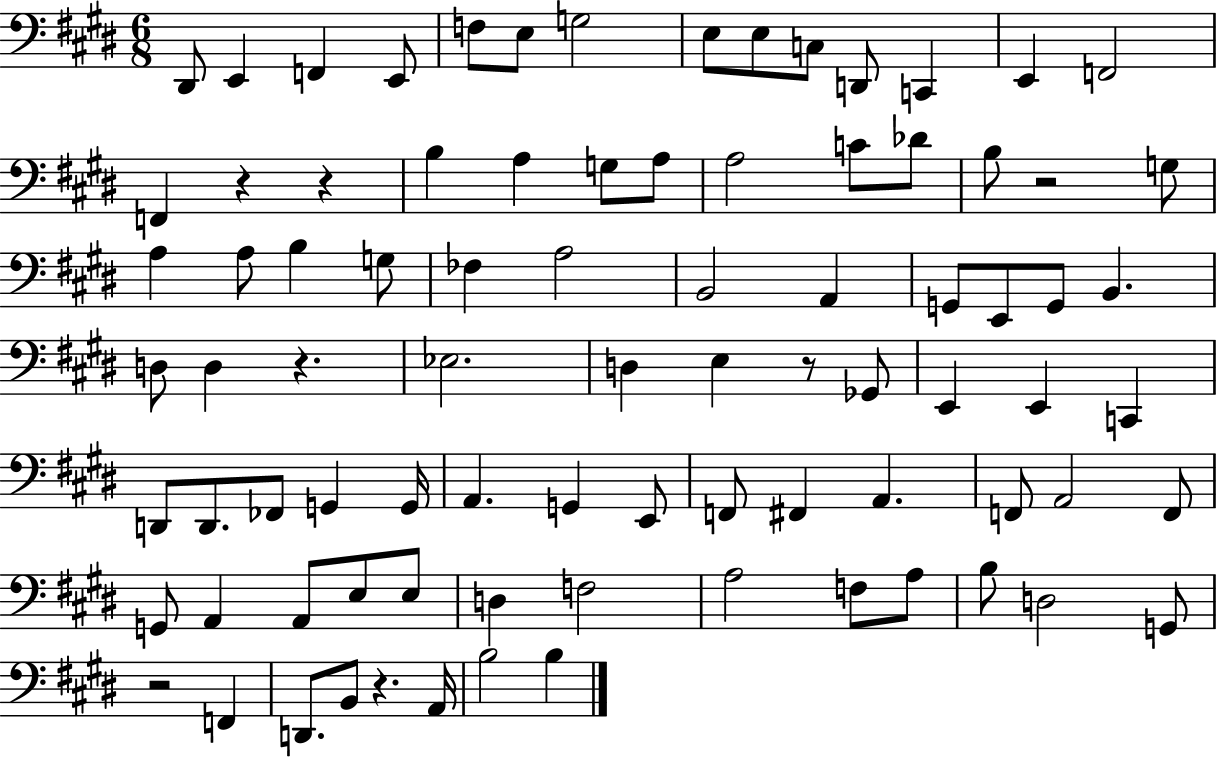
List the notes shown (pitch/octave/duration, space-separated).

D#2/e E2/q F2/q E2/e F3/e E3/e G3/h E3/e E3/e C3/e D2/e C2/q E2/q F2/h F2/q R/q R/q B3/q A3/q G3/e A3/e A3/h C4/e Db4/e B3/e R/h G3/e A3/q A3/e B3/q G3/e Fb3/q A3/h B2/h A2/q G2/e E2/e G2/e B2/q. D3/e D3/q R/q. Eb3/h. D3/q E3/q R/e Gb2/e E2/q E2/q C2/q D2/e D2/e. Fb2/e G2/q G2/s A2/q. G2/q E2/e F2/e F#2/q A2/q. F2/e A2/h F2/e G2/e A2/q A2/e E3/e E3/e D3/q F3/h A3/h F3/e A3/e B3/e D3/h G2/e R/h F2/q D2/e. B2/e R/q. A2/s B3/h B3/q